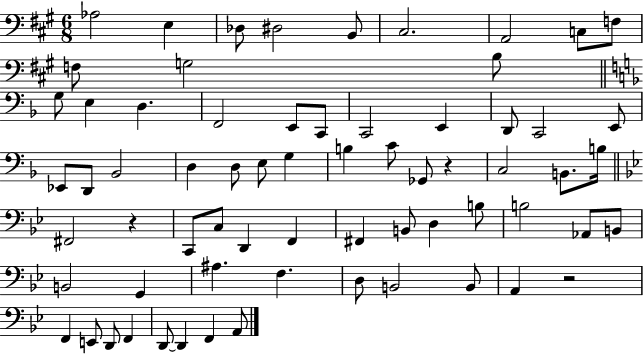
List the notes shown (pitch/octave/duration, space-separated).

Ab3/h E3/q Db3/e D#3/h B2/e C#3/h. A2/h C3/e F3/e F3/e G3/h B3/e G3/e E3/q D3/q. F2/h E2/e C2/e C2/h E2/q D2/e C2/h E2/e Eb2/e D2/e Bb2/h D3/q D3/e E3/e G3/q B3/q C4/e Gb2/e R/q C3/h B2/e. B3/s F#2/h R/q C2/e C3/e D2/q F2/q F#2/q B2/e D3/q B3/e B3/h Ab2/e B2/e B2/h G2/q A#3/q. F3/q. D3/e B2/h B2/e A2/q R/h F2/q E2/e D2/e F2/q D2/e D2/q F2/q A2/e